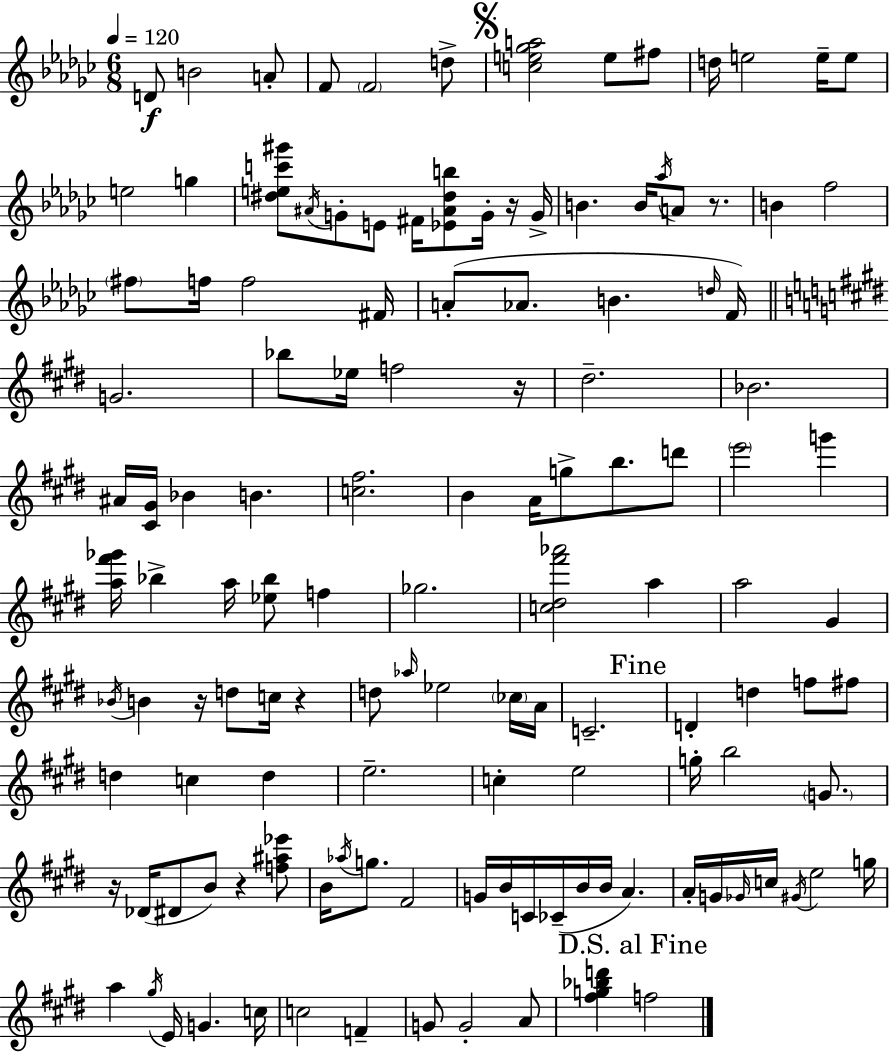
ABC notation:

X:1
T:
M:6/8
L:1/8
Q:1/4=120
K:Ebm
!f!=D =B4 .=A | F F4 !accent!=d !segno!| [=c=eg=a]4 =e ^f | =d/2 =e4 !tenuto!=e/2 =e |
=e4 =g2 | [^d=e=c'^g'] {/^A/2} .=G =E ^F/2 [_E^A^d=b] .=G/2 z/2 !accent!=G/2 | =B3 =B/2 {/a/2} =A z3/2 | =B2 f4 |
^f =f/2 =f4 ^F/2 | (.=A _A3/2 =B3 {=d/2} F/2) ||
K:E
=G6 | _b _e/2 =f4 z/2 | !tenuto!d6 | _B6 |
^A/2 [CG]/2 _B2 =B3 | [=cf]6 | B2 A/2 !accent!=g b3/2 =d' | e'4 =g'2 |
[af'_g']/2 !accent!_b2 a/2 [_e_b] =f2 | _g6 | [=cdf'_a']4 =a2 | a4 G2 |
{/_B/2} =B2 z/2 =d =c/2 z2 | =d {_a/2} _e4 _c/2 =A/2 | !tenuto!=C6 "^Fine"| .=D2 =d2 =f ^f |
=d2 =c2 =d2 | !tenuto!e6 | .=c2 e4 | .=g/2 b4 =G3/2 |
z/2 (_D/2 ^D B) z2 [=f^a_e'] | B/2 {/_a/2} =g3/2 F4 | =G/2 B/2 =C/2 (!tenuto!_C/2 B/2 B/2 A3) | .A/2 =G/2 {_G/2} =c/2 {/^G/2} e4 =g/2 |
a2 {/g/2} E/2 =G3 =c/2 | =c4 !tenuto!=F2 | =G .=G4 A | [f=g_b=d']2 =f4 "^D.S. al Fine"|]